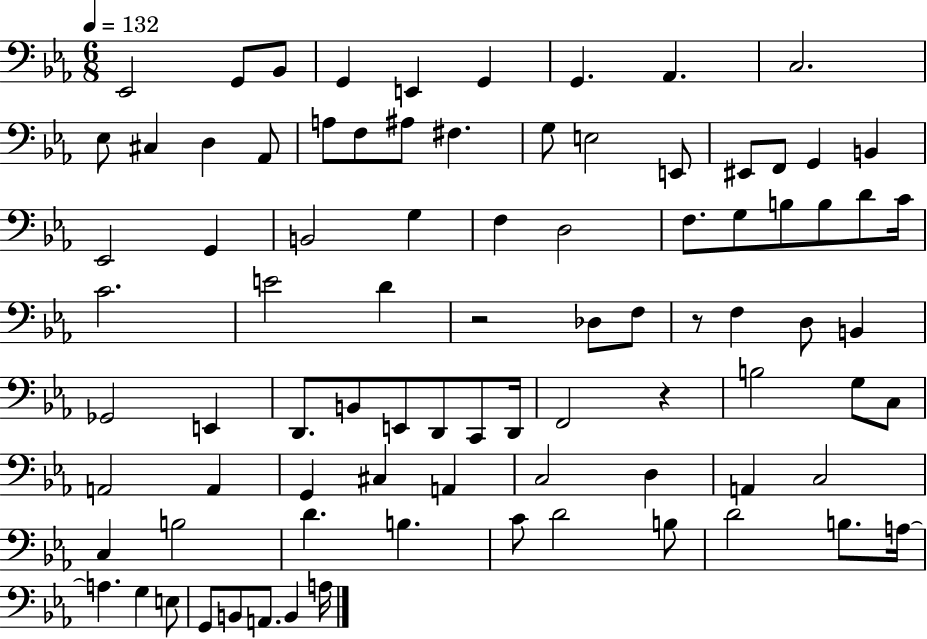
Eb2/h G2/e Bb2/e G2/q E2/q G2/q G2/q. Ab2/q. C3/h. Eb3/e C#3/q D3/q Ab2/e A3/e F3/e A#3/e F#3/q. G3/e E3/h E2/e E#2/e F2/e G2/q B2/q Eb2/h G2/q B2/h G3/q F3/q D3/h F3/e. G3/e B3/e B3/e D4/e C4/s C4/h. E4/h D4/q R/h Db3/e F3/e R/e F3/q D3/e B2/q Gb2/h E2/q D2/e. B2/e E2/e D2/e C2/e D2/s F2/h R/q B3/h G3/e C3/e A2/h A2/q G2/q C#3/q A2/q C3/h D3/q A2/q C3/h C3/q B3/h D4/q. B3/q. C4/e D4/h B3/e D4/h B3/e. A3/s A3/q. G3/q E3/e G2/e B2/e A2/e. B2/q A3/s